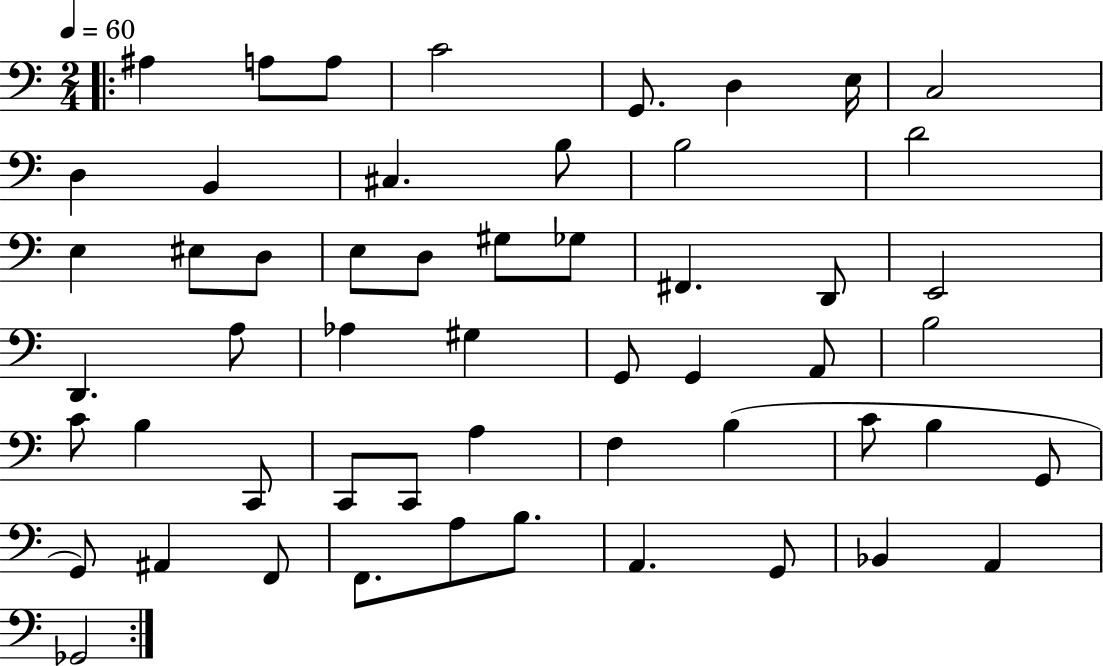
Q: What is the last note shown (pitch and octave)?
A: Gb2